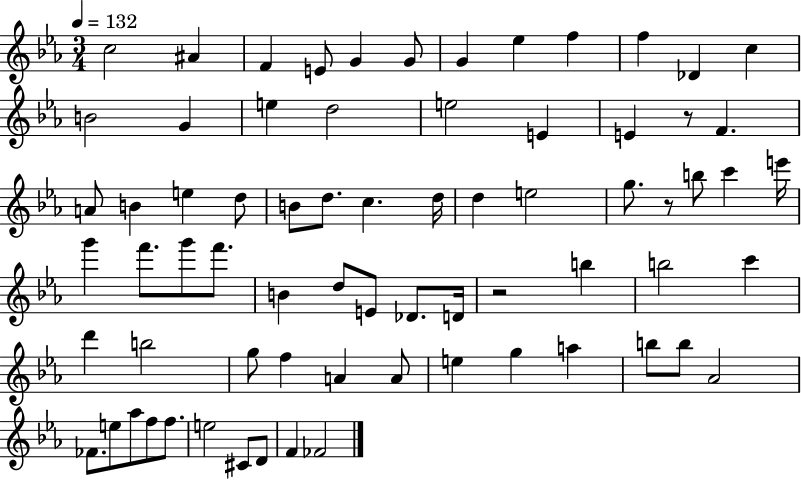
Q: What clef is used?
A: treble